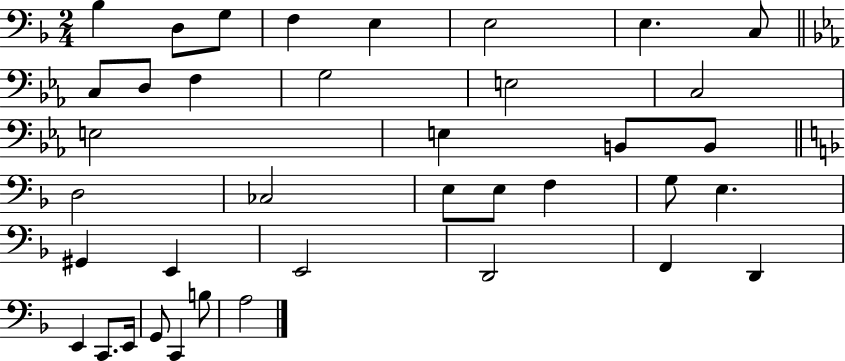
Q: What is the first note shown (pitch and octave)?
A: Bb3